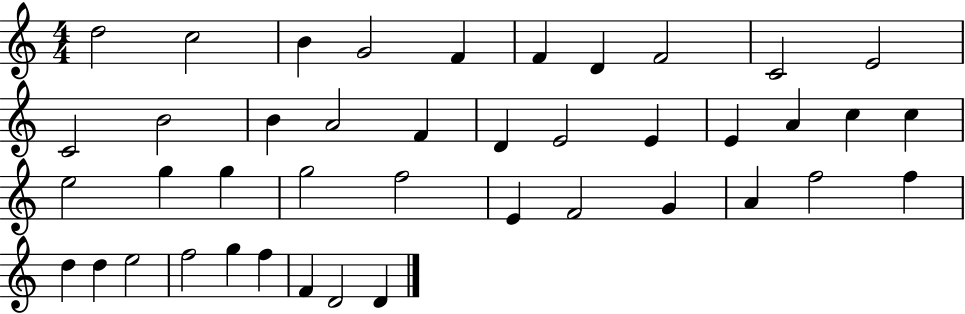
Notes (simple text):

D5/h C5/h B4/q G4/h F4/q F4/q D4/q F4/h C4/h E4/h C4/h B4/h B4/q A4/h F4/q D4/q E4/h E4/q E4/q A4/q C5/q C5/q E5/h G5/q G5/q G5/h F5/h E4/q F4/h G4/q A4/q F5/h F5/q D5/q D5/q E5/h F5/h G5/q F5/q F4/q D4/h D4/q